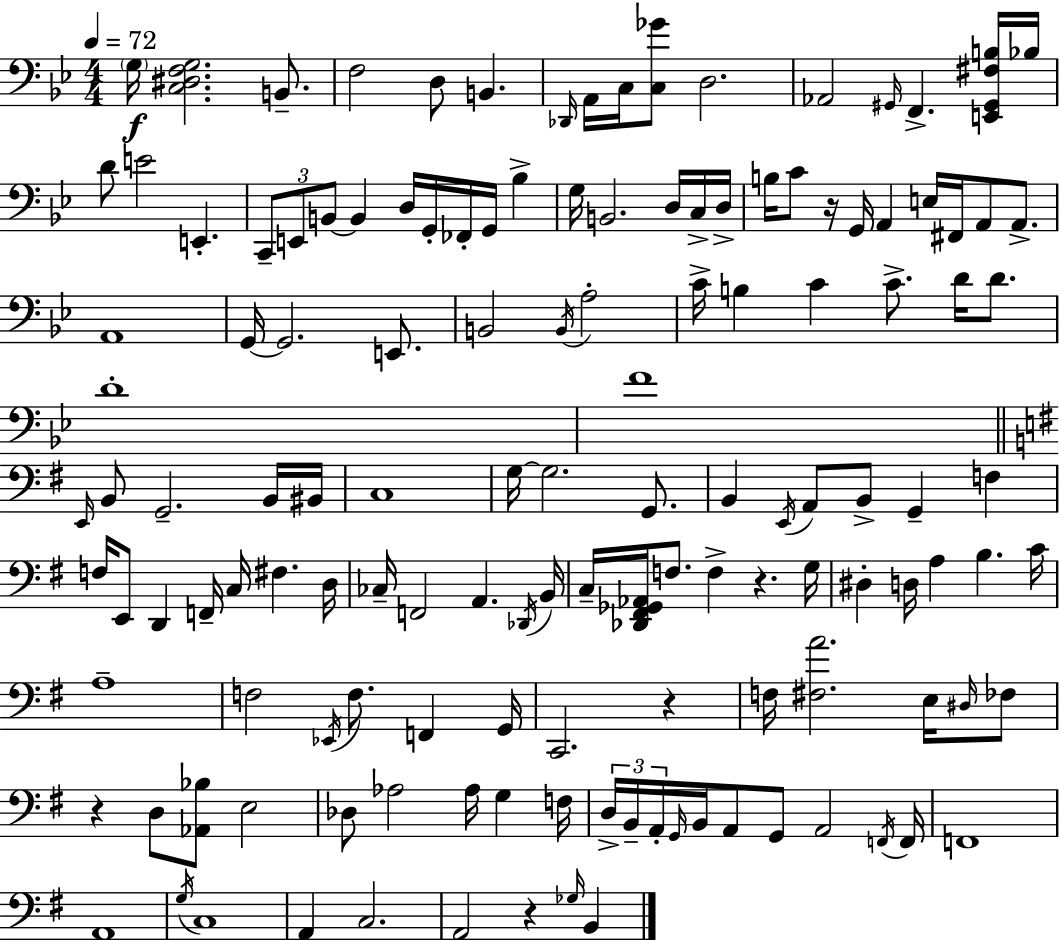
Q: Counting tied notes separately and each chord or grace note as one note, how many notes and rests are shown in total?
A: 137